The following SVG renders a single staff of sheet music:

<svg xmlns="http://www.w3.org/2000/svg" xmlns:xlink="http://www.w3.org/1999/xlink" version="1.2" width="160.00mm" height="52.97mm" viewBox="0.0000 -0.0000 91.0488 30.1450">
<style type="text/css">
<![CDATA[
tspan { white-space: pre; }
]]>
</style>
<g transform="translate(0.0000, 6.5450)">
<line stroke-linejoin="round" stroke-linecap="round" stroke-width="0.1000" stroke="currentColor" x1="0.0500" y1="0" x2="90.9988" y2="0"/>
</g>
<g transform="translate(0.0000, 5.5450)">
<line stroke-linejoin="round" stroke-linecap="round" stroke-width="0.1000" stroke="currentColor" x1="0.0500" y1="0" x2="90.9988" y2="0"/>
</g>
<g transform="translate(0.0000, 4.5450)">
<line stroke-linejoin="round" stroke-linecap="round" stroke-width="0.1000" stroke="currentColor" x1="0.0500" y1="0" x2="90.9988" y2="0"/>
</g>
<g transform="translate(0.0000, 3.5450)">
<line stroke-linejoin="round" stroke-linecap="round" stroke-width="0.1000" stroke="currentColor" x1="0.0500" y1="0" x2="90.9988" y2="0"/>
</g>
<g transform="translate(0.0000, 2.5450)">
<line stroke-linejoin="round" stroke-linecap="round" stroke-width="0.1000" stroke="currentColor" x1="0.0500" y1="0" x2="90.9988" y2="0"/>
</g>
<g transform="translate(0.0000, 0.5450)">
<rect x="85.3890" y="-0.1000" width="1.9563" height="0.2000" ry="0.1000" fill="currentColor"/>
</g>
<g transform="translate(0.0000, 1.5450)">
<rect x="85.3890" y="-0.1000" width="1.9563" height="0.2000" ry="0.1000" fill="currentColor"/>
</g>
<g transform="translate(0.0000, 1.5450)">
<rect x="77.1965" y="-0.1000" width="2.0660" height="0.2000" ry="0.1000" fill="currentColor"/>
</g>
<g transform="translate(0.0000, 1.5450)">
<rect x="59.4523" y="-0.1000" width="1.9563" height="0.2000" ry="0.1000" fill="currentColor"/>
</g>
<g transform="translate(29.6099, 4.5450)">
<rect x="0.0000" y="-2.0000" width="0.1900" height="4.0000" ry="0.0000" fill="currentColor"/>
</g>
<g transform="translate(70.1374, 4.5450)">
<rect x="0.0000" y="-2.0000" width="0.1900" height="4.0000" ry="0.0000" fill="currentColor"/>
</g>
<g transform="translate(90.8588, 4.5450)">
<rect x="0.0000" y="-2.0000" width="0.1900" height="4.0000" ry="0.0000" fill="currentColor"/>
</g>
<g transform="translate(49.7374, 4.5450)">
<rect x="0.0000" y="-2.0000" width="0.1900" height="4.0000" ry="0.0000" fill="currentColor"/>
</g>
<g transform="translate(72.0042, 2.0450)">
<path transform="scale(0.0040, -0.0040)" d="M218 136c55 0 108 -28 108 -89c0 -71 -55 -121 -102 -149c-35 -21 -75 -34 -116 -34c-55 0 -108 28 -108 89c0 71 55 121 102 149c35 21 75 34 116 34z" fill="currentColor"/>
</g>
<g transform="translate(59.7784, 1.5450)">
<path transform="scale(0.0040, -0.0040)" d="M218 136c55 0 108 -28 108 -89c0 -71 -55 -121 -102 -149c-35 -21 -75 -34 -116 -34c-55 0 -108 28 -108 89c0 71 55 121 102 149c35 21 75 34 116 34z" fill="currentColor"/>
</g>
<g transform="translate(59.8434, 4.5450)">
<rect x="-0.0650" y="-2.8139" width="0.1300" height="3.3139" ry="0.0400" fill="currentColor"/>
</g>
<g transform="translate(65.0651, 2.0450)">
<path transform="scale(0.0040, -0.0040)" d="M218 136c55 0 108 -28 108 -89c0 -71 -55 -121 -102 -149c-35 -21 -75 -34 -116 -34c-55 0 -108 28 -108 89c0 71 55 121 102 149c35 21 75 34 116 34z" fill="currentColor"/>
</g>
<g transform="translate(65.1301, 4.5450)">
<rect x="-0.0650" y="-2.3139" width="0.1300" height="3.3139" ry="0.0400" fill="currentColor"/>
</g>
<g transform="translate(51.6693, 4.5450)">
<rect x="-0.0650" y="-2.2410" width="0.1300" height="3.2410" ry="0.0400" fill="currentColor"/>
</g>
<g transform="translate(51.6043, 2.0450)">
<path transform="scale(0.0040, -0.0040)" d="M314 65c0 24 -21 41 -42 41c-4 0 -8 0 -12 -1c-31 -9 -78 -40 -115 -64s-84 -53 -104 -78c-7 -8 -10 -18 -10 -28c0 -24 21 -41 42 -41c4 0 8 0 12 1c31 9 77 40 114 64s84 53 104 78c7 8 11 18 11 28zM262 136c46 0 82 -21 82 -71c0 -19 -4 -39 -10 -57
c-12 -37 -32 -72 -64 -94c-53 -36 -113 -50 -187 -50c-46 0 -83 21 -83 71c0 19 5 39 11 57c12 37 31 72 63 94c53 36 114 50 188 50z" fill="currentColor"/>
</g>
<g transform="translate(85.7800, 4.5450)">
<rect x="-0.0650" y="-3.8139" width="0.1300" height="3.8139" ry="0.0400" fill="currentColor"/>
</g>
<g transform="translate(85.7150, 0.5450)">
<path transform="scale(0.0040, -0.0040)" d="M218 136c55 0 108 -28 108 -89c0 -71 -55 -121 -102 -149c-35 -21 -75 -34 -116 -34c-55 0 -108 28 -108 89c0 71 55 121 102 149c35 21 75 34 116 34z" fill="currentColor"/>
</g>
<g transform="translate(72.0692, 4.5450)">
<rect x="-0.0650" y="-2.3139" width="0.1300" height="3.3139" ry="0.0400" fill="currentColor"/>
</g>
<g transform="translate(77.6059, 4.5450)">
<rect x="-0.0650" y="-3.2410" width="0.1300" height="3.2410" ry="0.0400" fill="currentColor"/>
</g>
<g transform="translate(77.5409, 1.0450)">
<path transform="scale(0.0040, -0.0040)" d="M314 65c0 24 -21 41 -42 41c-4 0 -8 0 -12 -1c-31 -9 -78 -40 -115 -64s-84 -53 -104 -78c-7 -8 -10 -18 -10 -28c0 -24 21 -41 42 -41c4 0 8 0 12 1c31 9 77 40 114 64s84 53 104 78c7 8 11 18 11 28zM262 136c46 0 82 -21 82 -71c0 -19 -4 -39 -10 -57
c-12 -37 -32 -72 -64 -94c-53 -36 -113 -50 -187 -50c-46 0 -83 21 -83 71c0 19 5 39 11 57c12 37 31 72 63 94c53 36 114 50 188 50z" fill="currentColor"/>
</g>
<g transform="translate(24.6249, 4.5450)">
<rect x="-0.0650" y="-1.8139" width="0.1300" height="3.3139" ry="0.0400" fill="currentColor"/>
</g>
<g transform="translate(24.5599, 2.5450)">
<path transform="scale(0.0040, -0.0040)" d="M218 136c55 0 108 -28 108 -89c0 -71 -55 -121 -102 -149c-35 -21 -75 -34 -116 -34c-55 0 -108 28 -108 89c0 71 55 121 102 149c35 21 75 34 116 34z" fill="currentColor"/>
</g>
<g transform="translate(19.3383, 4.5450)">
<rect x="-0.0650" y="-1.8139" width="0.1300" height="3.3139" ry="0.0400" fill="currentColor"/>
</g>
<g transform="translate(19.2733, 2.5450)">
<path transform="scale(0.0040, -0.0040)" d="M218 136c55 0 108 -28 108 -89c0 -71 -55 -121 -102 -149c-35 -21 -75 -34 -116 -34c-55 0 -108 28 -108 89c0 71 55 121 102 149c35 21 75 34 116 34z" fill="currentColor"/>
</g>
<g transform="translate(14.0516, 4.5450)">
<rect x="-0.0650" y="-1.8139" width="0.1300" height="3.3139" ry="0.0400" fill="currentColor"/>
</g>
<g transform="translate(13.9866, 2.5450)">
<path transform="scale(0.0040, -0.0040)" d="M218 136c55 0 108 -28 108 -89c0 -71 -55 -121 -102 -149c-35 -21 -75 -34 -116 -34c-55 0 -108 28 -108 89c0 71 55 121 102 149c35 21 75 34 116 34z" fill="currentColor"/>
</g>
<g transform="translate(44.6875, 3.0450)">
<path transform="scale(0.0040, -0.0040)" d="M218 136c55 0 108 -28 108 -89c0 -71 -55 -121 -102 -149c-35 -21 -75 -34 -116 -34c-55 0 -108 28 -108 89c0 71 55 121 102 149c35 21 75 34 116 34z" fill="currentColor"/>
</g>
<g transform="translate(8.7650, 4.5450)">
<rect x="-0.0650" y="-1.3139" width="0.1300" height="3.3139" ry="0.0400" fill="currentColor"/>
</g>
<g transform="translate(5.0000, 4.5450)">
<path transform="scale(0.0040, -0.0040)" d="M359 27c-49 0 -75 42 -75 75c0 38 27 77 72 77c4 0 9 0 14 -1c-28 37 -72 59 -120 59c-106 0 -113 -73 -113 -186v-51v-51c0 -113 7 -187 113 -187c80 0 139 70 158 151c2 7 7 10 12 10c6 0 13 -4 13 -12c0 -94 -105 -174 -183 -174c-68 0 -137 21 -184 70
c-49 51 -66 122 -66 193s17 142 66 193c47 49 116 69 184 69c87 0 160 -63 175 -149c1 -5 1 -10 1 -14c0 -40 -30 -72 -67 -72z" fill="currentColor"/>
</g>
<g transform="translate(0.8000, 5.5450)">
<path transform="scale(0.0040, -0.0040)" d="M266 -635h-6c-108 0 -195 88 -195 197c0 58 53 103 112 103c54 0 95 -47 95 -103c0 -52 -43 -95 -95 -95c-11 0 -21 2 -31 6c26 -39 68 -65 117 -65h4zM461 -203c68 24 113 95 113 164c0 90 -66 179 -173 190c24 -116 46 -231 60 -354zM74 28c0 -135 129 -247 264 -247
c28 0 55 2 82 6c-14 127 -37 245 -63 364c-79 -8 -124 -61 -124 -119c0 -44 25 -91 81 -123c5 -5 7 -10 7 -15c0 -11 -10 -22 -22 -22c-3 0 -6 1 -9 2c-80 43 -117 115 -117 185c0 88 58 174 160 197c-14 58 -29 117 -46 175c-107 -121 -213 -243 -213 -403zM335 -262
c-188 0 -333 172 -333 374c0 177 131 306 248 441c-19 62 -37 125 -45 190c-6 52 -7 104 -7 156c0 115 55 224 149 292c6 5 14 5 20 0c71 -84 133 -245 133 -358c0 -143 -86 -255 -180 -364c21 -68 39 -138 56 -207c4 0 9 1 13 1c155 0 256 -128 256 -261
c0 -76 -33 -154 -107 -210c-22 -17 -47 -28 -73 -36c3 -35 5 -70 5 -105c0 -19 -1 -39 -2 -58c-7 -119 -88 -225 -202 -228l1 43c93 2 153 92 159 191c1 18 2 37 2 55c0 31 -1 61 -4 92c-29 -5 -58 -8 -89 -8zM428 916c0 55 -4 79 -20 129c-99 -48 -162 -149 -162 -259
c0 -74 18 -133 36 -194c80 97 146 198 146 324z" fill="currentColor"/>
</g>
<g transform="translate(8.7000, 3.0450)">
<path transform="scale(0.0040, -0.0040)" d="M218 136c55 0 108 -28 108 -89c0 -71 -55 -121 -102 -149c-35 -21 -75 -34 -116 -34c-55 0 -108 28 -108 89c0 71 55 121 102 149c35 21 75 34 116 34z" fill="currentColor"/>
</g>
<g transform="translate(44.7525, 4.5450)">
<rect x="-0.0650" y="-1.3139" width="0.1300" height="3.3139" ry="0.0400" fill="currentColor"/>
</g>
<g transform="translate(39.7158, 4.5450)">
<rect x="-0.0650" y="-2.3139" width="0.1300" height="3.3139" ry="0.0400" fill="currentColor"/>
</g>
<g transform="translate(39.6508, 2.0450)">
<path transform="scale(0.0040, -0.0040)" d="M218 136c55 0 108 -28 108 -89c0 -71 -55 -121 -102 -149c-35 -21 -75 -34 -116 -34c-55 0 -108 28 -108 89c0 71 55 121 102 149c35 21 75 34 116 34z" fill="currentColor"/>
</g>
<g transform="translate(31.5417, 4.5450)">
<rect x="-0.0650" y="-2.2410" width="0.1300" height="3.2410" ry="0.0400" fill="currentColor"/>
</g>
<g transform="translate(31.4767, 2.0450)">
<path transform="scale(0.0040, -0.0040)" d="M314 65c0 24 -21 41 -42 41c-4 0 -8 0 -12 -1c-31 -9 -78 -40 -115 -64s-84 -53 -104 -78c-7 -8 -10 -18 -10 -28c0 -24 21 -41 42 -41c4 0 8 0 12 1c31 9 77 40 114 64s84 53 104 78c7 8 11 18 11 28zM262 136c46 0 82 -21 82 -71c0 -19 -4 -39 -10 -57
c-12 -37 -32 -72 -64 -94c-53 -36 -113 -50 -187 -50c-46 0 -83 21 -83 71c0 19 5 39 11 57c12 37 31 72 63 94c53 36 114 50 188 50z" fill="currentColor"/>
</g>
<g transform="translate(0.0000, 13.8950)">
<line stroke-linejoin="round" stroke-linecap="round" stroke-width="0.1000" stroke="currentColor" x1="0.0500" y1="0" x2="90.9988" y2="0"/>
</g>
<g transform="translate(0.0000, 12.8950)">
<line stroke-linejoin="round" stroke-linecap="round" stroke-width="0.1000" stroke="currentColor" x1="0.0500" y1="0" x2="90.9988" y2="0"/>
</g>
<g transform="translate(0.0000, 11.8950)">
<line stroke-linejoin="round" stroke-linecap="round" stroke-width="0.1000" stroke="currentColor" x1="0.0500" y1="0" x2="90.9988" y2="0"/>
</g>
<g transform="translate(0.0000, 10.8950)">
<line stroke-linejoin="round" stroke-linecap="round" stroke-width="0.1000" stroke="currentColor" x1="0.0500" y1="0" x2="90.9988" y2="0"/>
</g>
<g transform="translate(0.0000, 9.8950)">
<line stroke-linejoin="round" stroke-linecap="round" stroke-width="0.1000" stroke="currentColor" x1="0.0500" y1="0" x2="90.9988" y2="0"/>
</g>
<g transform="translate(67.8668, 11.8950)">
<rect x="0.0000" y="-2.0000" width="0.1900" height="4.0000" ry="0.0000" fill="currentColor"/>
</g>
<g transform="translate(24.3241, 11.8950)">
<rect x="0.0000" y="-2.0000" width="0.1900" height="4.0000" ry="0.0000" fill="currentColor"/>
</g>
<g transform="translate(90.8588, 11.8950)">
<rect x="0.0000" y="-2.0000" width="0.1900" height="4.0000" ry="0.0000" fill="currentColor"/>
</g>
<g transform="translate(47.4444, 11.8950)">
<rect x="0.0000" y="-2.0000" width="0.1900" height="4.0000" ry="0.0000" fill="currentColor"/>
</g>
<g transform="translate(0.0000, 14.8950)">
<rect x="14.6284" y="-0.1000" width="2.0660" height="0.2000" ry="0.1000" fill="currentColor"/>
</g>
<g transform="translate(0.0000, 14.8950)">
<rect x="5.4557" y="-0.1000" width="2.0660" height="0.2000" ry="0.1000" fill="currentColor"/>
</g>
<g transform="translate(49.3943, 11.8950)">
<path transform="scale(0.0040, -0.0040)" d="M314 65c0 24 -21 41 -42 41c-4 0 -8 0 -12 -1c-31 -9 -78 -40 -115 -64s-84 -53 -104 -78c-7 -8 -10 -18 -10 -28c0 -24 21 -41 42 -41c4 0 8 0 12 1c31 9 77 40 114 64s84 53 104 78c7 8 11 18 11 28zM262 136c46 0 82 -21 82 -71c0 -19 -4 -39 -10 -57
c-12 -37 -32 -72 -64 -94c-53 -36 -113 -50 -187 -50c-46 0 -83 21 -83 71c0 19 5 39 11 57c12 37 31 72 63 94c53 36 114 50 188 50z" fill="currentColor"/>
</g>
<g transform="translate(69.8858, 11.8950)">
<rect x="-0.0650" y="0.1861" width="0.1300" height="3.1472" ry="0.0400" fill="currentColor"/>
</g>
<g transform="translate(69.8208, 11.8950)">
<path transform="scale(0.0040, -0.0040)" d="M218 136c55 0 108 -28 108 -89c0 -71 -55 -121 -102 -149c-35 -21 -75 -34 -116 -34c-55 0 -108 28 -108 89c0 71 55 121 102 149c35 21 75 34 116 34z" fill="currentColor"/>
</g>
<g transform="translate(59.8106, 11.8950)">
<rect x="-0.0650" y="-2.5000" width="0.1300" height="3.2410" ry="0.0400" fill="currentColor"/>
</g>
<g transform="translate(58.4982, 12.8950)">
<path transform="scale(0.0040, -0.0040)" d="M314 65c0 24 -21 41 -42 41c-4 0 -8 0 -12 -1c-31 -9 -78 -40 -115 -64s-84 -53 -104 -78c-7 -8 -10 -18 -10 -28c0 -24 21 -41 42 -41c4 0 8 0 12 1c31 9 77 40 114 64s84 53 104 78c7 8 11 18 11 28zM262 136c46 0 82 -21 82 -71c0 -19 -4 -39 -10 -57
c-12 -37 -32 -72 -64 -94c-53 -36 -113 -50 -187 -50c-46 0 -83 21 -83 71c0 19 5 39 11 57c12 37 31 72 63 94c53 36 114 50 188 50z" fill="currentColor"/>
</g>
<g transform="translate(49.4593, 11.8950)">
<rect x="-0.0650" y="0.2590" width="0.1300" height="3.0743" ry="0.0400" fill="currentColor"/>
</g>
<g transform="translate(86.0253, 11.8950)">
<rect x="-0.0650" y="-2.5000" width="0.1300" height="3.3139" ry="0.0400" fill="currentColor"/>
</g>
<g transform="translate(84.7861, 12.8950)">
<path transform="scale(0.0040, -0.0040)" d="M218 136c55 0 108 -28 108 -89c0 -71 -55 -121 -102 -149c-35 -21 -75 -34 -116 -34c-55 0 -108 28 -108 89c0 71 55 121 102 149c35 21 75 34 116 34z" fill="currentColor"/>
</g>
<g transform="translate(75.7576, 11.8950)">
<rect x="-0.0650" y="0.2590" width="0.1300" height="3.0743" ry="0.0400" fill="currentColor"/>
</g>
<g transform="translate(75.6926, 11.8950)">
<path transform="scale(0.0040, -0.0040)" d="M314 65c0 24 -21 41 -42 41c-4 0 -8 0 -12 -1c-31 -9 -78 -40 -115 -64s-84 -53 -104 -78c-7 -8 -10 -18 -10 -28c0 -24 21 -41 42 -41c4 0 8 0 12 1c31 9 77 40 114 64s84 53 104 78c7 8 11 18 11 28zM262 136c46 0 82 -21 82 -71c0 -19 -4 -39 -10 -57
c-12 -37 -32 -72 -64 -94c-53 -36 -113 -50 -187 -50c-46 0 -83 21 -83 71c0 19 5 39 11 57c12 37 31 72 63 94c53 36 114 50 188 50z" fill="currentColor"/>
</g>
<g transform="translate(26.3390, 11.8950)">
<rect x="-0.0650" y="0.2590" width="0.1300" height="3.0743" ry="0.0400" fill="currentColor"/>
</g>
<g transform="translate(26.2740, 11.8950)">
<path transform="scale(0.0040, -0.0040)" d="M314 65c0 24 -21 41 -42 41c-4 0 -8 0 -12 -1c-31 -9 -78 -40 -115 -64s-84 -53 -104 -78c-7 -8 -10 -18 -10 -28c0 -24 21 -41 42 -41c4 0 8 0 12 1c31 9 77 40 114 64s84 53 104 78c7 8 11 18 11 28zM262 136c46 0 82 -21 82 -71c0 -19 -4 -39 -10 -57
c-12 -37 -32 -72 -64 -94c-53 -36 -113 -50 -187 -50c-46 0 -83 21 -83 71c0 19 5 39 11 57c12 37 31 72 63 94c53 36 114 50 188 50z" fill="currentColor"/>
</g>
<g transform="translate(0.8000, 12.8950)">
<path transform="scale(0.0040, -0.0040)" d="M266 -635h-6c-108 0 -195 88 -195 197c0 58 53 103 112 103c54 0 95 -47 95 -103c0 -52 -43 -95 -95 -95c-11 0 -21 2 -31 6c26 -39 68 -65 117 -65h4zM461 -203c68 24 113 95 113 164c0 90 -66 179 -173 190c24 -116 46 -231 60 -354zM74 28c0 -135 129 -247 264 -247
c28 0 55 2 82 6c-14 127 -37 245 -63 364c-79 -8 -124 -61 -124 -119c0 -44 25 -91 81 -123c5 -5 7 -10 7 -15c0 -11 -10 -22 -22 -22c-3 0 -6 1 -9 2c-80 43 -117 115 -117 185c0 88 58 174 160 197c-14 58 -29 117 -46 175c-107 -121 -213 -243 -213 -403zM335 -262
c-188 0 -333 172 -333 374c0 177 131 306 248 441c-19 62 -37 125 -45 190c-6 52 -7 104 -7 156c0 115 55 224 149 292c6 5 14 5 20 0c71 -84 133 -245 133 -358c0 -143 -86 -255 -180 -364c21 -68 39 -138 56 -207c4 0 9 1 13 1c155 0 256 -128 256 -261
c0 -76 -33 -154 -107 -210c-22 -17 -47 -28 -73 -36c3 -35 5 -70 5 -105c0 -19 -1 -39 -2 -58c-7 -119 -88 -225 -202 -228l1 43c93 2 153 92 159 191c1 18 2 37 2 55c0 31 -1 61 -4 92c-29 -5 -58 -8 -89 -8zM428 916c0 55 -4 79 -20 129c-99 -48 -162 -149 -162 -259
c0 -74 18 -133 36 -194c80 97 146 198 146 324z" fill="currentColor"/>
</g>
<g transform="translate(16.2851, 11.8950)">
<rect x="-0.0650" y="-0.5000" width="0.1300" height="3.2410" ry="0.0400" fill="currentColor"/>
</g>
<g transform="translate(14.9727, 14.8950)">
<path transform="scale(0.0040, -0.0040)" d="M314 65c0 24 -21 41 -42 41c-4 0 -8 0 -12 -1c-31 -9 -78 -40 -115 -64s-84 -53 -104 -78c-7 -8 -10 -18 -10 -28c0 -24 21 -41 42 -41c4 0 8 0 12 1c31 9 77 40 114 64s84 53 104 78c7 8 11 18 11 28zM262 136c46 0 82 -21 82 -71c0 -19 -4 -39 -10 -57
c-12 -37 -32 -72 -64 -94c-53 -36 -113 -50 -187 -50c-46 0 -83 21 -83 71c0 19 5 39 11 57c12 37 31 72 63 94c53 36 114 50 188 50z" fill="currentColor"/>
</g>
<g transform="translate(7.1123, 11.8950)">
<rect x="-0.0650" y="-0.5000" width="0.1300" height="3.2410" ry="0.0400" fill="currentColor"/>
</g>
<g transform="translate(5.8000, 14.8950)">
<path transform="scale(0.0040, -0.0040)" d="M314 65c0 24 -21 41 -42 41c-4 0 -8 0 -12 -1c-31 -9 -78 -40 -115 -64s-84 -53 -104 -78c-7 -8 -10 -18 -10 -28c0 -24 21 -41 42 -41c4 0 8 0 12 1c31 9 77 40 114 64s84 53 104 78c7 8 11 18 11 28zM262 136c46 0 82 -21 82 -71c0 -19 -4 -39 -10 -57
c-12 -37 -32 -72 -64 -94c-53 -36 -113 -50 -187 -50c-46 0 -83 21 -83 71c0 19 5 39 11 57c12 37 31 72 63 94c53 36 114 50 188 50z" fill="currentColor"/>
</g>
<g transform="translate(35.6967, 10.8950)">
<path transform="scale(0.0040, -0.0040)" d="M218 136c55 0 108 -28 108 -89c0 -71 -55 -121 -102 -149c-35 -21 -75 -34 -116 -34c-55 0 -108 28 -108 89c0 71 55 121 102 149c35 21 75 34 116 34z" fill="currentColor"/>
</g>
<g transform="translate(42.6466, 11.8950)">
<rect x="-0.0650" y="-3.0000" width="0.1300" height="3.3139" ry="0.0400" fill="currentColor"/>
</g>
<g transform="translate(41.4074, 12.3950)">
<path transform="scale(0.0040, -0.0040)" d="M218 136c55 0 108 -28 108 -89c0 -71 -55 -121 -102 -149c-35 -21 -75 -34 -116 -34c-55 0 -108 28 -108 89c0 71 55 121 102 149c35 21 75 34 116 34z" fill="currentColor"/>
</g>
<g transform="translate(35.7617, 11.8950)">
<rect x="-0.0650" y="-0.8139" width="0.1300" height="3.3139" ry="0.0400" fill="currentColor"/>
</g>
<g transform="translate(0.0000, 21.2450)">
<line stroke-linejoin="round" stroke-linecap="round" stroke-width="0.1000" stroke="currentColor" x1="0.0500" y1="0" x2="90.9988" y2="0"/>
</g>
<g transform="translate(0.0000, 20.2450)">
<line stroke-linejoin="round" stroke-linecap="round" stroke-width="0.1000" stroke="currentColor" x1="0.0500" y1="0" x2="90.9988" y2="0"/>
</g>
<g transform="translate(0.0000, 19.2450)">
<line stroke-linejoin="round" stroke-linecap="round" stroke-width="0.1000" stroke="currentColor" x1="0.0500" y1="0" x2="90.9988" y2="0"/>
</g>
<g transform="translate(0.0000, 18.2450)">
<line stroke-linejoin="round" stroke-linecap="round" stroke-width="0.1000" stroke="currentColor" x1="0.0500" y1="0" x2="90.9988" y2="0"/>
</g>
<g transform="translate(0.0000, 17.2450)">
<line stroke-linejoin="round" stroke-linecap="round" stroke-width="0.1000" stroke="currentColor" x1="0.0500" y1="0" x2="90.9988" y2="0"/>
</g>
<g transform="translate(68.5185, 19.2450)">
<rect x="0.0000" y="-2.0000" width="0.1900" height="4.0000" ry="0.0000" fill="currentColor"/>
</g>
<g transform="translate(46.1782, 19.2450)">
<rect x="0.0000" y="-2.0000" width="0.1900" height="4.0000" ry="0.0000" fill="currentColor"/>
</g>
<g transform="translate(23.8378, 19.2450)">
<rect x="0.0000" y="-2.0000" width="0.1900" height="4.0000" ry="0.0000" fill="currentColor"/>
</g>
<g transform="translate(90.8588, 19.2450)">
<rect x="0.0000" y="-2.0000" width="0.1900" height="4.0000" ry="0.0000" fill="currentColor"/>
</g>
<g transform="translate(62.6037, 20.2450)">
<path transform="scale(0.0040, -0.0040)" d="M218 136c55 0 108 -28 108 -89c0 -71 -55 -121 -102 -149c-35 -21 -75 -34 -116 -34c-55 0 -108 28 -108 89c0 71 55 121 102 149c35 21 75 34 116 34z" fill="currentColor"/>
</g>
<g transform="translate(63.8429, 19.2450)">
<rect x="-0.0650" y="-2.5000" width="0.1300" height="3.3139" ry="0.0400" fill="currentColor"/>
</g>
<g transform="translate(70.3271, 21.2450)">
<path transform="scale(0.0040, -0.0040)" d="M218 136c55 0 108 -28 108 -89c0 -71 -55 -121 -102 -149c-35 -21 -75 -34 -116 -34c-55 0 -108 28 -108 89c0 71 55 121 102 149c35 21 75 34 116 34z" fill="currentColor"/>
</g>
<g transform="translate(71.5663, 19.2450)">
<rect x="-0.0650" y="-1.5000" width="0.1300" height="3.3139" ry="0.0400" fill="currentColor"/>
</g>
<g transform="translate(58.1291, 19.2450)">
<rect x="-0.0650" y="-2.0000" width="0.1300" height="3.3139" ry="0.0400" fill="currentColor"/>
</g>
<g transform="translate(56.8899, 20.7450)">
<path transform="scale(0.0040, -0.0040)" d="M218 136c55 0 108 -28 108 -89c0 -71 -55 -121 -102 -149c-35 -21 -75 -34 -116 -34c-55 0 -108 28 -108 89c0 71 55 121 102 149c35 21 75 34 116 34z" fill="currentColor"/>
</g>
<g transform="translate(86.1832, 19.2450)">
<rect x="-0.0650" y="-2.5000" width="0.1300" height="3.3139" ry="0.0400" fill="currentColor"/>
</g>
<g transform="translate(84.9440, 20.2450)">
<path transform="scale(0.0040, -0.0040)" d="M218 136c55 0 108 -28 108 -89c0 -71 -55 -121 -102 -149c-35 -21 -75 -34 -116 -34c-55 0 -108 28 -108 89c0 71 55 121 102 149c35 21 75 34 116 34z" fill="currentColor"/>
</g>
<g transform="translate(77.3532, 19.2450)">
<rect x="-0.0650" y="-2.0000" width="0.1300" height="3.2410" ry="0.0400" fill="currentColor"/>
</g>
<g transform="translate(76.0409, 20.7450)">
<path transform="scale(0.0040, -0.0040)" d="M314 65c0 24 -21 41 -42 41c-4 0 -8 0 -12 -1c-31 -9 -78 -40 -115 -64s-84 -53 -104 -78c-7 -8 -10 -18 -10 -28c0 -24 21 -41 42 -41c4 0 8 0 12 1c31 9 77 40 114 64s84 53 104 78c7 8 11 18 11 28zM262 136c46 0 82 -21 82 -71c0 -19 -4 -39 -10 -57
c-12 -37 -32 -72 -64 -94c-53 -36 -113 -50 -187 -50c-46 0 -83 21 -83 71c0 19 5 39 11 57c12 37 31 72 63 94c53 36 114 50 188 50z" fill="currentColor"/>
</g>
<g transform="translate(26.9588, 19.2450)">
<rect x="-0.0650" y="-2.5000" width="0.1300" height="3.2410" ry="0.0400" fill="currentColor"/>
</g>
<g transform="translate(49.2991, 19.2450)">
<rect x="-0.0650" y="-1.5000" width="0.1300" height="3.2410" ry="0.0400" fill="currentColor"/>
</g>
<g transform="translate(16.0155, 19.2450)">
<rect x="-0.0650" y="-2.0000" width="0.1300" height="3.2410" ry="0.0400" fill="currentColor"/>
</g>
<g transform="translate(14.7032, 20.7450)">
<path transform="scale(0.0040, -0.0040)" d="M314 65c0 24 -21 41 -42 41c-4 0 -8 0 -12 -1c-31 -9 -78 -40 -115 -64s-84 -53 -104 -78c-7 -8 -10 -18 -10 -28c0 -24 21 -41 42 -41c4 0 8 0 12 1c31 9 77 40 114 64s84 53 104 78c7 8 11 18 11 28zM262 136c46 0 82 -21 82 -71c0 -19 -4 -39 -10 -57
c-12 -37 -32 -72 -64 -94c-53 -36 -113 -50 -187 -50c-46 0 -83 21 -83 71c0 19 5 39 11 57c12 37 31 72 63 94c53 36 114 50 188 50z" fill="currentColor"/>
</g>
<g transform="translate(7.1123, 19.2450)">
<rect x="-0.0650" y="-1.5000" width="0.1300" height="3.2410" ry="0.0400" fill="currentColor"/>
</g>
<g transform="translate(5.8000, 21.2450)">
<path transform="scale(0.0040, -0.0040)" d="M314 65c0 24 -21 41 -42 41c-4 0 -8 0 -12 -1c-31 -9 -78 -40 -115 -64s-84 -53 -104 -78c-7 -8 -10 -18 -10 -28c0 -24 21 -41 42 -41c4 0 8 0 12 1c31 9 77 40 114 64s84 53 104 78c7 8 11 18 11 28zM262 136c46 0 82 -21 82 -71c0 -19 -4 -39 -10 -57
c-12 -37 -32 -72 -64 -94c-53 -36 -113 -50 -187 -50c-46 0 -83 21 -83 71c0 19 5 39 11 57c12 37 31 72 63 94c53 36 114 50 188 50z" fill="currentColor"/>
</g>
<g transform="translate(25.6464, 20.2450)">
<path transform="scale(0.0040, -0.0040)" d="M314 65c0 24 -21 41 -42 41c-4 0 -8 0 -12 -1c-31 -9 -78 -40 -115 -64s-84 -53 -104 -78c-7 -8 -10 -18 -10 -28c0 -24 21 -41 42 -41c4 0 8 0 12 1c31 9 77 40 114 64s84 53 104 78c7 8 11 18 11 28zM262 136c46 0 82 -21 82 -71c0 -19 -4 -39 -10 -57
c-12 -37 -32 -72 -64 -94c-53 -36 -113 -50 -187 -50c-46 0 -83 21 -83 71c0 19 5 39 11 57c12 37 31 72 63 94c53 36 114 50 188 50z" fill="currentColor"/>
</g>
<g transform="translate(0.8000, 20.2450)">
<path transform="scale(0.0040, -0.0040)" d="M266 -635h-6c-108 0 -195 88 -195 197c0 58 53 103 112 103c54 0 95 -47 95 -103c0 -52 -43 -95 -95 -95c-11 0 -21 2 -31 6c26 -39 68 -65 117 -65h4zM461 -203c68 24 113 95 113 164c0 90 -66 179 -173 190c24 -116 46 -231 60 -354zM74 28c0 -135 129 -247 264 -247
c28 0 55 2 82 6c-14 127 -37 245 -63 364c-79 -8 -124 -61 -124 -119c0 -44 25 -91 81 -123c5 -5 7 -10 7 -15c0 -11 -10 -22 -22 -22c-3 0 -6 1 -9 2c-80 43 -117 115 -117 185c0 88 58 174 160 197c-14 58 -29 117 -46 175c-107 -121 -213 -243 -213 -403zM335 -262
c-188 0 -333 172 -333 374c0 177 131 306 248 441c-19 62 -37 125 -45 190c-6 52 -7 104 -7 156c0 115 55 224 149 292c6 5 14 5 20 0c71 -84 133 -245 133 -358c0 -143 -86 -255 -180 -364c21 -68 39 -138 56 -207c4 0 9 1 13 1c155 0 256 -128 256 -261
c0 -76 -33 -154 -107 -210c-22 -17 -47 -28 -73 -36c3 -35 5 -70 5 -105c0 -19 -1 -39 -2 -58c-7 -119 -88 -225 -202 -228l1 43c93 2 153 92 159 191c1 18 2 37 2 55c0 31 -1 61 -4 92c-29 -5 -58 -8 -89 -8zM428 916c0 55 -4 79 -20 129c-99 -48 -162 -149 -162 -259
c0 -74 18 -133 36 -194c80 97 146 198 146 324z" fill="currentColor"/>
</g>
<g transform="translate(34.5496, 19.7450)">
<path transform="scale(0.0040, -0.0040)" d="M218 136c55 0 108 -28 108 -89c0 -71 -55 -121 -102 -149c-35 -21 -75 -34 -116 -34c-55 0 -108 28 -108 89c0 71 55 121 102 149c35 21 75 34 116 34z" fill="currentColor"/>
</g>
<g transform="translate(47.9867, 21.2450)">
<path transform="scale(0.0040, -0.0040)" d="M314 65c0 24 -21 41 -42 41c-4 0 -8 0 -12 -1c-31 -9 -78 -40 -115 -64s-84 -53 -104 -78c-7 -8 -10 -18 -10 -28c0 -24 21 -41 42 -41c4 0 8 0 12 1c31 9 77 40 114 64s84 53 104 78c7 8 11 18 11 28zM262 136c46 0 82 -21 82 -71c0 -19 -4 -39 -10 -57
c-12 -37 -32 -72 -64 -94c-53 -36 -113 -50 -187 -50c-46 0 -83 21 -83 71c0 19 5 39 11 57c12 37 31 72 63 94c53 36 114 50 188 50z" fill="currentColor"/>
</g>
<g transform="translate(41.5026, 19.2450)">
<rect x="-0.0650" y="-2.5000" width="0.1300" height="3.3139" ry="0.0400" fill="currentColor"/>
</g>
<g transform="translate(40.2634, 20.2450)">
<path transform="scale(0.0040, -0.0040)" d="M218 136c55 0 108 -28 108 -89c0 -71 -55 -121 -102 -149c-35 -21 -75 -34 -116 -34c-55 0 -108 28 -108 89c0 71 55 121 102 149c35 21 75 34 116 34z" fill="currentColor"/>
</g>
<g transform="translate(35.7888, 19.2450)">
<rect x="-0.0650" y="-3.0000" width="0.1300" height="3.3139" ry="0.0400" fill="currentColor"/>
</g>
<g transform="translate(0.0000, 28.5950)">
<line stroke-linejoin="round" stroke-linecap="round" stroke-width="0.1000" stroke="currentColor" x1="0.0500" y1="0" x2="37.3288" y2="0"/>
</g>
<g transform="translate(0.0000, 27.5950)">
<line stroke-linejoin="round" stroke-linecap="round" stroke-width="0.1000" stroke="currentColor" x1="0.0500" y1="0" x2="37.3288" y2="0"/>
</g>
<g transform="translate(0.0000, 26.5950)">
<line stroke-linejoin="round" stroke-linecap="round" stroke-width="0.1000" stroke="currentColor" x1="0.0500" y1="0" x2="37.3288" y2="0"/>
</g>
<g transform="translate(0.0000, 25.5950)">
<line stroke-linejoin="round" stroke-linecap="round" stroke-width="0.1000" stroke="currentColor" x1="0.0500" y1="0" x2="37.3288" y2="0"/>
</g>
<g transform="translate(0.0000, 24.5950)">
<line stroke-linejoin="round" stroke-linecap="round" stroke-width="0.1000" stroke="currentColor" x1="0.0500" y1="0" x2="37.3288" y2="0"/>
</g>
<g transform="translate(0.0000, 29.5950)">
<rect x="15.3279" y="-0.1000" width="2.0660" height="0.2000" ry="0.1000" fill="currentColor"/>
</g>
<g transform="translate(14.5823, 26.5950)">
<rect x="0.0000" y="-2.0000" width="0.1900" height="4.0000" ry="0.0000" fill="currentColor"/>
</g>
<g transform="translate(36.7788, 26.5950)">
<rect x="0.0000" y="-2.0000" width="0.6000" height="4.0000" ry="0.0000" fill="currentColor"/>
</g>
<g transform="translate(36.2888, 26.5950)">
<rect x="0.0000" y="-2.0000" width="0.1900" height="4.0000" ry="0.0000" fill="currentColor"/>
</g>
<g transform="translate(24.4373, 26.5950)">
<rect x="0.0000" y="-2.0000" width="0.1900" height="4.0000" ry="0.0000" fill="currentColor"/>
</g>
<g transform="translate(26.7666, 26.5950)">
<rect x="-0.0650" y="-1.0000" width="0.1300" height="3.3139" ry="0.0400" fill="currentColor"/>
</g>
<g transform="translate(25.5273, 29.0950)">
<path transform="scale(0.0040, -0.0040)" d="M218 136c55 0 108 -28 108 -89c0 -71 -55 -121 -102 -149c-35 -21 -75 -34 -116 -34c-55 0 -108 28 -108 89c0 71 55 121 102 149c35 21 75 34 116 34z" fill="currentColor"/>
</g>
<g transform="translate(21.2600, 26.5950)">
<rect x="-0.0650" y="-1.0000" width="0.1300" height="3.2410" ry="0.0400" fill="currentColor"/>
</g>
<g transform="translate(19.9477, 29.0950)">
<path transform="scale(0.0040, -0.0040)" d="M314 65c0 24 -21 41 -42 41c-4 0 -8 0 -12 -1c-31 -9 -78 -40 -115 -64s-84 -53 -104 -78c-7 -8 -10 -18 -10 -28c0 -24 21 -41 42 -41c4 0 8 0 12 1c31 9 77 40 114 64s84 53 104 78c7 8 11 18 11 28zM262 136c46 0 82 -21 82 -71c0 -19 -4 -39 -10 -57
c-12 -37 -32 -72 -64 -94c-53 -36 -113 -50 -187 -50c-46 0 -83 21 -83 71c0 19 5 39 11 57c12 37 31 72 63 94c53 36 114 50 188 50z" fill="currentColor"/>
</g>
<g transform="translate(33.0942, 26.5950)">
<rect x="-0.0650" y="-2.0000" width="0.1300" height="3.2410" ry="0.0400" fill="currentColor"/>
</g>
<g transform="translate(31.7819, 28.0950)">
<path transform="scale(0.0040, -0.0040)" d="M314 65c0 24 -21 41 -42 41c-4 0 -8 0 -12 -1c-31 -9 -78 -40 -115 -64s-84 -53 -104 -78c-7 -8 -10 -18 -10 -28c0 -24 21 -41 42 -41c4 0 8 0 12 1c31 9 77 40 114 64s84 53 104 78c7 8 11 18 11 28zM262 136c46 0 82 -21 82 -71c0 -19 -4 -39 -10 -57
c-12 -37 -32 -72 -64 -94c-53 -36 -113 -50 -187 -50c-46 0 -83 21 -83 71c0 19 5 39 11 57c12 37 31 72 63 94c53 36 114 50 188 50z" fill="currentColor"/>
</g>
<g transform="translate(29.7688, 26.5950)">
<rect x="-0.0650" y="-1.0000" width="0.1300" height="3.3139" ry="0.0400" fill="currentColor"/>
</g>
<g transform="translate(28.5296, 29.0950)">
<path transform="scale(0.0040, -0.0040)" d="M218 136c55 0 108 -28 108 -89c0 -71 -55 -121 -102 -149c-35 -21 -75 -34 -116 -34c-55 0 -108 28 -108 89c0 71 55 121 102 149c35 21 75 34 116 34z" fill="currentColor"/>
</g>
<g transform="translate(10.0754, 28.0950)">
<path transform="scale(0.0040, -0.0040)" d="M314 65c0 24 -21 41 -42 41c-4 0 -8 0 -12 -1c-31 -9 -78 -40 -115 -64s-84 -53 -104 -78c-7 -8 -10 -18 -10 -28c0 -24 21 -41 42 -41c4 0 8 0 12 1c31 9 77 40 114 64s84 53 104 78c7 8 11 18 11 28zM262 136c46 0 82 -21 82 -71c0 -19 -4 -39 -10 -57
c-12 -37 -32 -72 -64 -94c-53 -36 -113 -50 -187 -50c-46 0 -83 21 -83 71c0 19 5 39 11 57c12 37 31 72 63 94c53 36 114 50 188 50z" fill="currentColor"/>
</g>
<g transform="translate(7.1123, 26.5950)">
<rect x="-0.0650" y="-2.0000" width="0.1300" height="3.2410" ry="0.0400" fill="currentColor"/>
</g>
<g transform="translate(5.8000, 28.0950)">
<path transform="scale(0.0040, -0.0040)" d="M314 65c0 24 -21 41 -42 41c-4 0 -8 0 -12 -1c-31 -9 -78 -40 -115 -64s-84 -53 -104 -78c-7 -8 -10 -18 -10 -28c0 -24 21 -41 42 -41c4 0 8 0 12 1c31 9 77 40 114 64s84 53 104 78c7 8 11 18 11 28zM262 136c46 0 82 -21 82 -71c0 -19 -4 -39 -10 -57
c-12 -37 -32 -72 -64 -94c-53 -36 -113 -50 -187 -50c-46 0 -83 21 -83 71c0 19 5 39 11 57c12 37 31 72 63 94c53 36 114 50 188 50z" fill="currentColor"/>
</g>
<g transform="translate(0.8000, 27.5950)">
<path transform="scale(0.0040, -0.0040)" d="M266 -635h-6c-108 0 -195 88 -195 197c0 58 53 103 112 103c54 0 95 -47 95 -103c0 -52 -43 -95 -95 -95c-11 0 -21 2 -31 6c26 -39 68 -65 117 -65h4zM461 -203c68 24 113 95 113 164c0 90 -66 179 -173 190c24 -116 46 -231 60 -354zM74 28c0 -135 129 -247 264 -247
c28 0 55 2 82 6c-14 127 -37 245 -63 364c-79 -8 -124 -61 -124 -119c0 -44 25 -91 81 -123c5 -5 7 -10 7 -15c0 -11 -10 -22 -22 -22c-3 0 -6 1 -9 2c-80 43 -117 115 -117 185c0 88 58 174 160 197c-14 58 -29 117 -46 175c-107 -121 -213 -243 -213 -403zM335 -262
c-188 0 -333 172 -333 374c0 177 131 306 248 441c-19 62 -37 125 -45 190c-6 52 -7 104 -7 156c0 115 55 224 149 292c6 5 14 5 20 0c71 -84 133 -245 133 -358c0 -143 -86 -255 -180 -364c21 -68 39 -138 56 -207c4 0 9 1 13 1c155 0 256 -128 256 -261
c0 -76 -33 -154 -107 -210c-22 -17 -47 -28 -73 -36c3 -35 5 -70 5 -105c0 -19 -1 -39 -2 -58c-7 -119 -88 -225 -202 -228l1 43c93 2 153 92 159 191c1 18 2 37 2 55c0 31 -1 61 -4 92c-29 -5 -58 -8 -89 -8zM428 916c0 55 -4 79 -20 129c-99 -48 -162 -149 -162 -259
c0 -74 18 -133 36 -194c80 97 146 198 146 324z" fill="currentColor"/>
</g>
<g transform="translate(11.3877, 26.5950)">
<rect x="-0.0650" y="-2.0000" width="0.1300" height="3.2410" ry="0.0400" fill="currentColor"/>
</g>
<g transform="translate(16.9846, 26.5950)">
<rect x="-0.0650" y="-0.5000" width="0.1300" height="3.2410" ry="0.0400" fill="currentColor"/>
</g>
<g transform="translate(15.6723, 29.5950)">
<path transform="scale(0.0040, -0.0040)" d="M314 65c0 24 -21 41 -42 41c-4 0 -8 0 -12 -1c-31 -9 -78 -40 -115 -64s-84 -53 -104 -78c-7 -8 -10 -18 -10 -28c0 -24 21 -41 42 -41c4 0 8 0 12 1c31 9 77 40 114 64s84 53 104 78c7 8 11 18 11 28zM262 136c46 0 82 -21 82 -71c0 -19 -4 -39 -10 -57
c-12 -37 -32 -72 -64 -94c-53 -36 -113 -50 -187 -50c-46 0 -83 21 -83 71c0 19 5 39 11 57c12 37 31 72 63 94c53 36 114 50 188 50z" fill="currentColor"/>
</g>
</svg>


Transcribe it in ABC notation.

X:1
T:
M:C
L:1/8
K:C
e2 f2 f2 f2 | g4 g2 e2 | g4 a2 g2 | g2 b4 c'2 |
C4 C4 | B4 d2 A2 | B4 G4 | B2 B4 G2 |
E4 F4 | G4 A2 G2 | E4 F2 G2 | E2 F4 G2 |
F4 F4 | C4 D4 | D2 D2 F4 |]